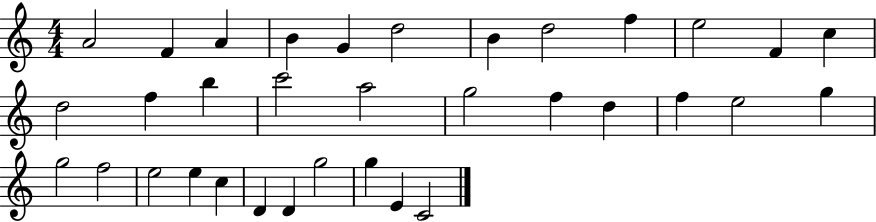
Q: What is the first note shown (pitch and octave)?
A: A4